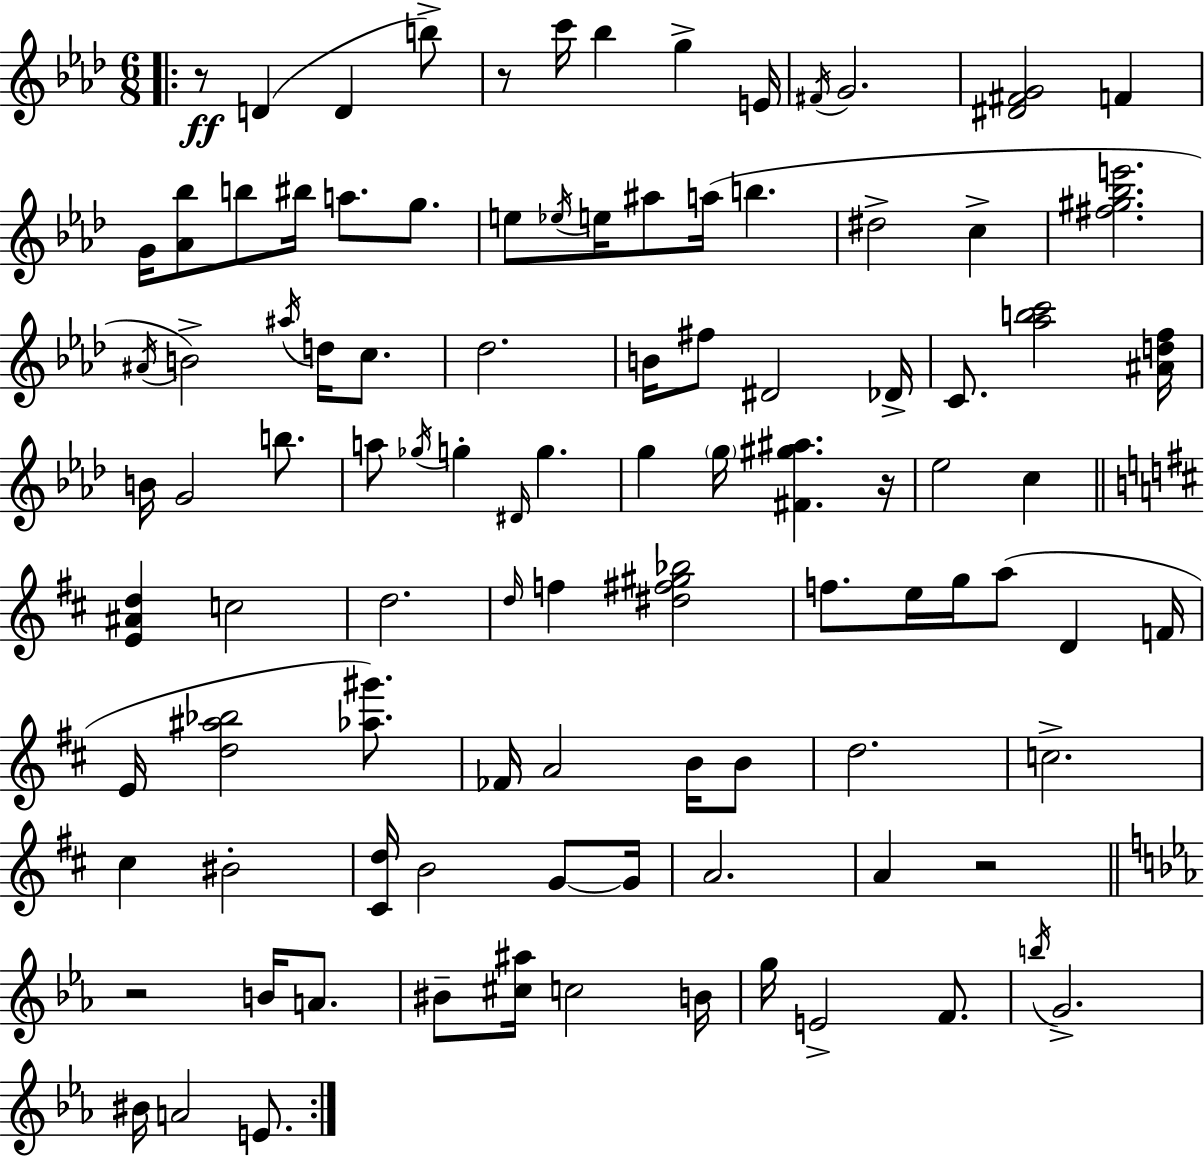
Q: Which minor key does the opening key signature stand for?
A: F minor